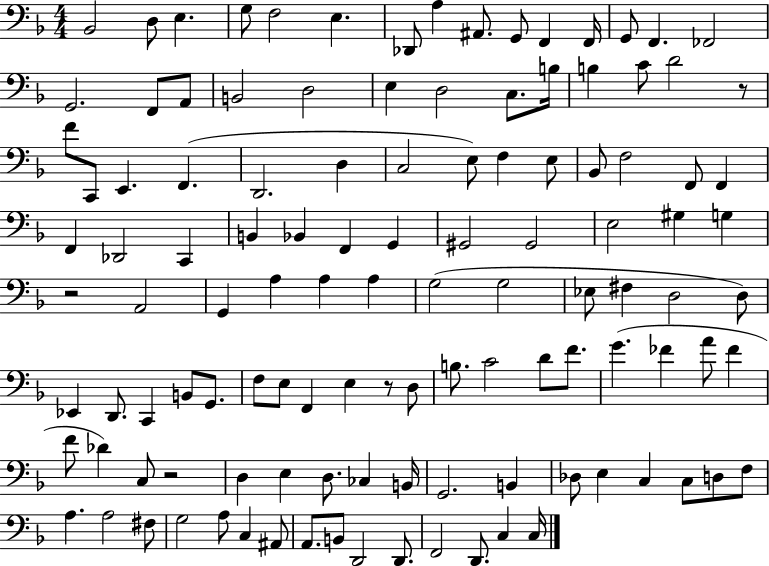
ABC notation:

X:1
T:
M:4/4
L:1/8
K:F clef=bass
B,,4 D, E,3 | G, F,4 E,3 | _D,, A,2 ^A,,3/2 G,, F,,2 F,,/2 | G,, F,,3 _F,,4 |
G,,6 F,, A,, | =B,,4 D,4 | E,2 D,4 C,3/2 =B,/2 | =B,2 C D4 z |
F C,, E,,3 (F,,3 | D,,6 D,2 | C,4 E,) F,2 E, | B,, F,4 F,, F,,2 |
F,,2 _D,,4 C,,2 | =B,,2 _B,,2 F,,2 G,,2 | ^G,,4 ^G,,4 | E,4 ^G,2 =G,2 |
z4 A,,4 | G,,2 A,2 A,2 A,2 | (G,4 G,4 | _E, ^F,2 D,4 D,) |
_E,,2 D,,3/2 C,,2 =B,, G,,3/2 | F, E, F,,2 E,2 z D, | =B,3/2 C4 D F3/2 | (G3 _F2 A _F2 |
F _D2) C, z4 | D,2 E,2 D,3/2 _C,2 =B,,/2 | G,,6 =B,,2 | _D, E,2 C,2 C, =D, F, |
A,3 A,4 ^F, | G,4 A, C,2 ^A,, | A,,3/2 =B,, D,,4 D,,3/2 | F,,4 D,,3/2 C,2 C,/2 |]